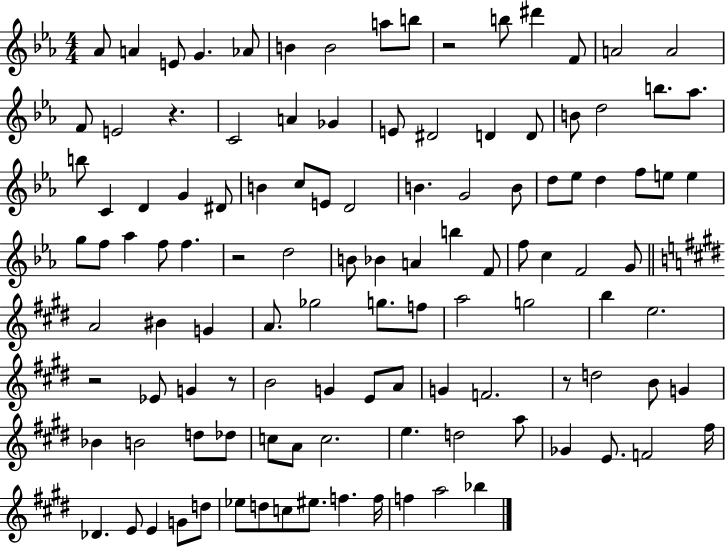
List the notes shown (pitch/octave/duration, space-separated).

Ab4/e A4/q E4/e G4/q. Ab4/e B4/q B4/h A5/e B5/e R/h B5/e D#6/q F4/e A4/h A4/h F4/e E4/h R/q. C4/h A4/q Gb4/q E4/e D#4/h D4/q D4/e B4/e D5/h B5/e. Ab5/e. B5/e C4/q D4/q G4/q D#4/e B4/q C5/e E4/e D4/h B4/q. G4/h B4/e D5/e Eb5/e D5/q F5/e E5/e E5/q G5/e F5/e Ab5/q F5/e F5/q. R/h D5/h B4/e Bb4/q A4/q B5/q F4/e F5/e C5/q F4/h G4/e A4/h B#4/q G4/q A4/e. Gb5/h G5/e. F5/e A5/h G5/h B5/q E5/h. R/h Eb4/e G4/q R/e B4/h G4/q E4/e A4/e G4/q F4/h. R/e D5/h B4/e G4/q Bb4/q B4/h D5/e Db5/e C5/e A4/e C5/h. E5/q. D5/h A5/e Gb4/q E4/e. F4/h F#5/s Db4/q. E4/e E4/q G4/e D5/e Eb5/e D5/e C5/e E#5/e. F5/q. F5/s F5/q A5/h Bb5/q